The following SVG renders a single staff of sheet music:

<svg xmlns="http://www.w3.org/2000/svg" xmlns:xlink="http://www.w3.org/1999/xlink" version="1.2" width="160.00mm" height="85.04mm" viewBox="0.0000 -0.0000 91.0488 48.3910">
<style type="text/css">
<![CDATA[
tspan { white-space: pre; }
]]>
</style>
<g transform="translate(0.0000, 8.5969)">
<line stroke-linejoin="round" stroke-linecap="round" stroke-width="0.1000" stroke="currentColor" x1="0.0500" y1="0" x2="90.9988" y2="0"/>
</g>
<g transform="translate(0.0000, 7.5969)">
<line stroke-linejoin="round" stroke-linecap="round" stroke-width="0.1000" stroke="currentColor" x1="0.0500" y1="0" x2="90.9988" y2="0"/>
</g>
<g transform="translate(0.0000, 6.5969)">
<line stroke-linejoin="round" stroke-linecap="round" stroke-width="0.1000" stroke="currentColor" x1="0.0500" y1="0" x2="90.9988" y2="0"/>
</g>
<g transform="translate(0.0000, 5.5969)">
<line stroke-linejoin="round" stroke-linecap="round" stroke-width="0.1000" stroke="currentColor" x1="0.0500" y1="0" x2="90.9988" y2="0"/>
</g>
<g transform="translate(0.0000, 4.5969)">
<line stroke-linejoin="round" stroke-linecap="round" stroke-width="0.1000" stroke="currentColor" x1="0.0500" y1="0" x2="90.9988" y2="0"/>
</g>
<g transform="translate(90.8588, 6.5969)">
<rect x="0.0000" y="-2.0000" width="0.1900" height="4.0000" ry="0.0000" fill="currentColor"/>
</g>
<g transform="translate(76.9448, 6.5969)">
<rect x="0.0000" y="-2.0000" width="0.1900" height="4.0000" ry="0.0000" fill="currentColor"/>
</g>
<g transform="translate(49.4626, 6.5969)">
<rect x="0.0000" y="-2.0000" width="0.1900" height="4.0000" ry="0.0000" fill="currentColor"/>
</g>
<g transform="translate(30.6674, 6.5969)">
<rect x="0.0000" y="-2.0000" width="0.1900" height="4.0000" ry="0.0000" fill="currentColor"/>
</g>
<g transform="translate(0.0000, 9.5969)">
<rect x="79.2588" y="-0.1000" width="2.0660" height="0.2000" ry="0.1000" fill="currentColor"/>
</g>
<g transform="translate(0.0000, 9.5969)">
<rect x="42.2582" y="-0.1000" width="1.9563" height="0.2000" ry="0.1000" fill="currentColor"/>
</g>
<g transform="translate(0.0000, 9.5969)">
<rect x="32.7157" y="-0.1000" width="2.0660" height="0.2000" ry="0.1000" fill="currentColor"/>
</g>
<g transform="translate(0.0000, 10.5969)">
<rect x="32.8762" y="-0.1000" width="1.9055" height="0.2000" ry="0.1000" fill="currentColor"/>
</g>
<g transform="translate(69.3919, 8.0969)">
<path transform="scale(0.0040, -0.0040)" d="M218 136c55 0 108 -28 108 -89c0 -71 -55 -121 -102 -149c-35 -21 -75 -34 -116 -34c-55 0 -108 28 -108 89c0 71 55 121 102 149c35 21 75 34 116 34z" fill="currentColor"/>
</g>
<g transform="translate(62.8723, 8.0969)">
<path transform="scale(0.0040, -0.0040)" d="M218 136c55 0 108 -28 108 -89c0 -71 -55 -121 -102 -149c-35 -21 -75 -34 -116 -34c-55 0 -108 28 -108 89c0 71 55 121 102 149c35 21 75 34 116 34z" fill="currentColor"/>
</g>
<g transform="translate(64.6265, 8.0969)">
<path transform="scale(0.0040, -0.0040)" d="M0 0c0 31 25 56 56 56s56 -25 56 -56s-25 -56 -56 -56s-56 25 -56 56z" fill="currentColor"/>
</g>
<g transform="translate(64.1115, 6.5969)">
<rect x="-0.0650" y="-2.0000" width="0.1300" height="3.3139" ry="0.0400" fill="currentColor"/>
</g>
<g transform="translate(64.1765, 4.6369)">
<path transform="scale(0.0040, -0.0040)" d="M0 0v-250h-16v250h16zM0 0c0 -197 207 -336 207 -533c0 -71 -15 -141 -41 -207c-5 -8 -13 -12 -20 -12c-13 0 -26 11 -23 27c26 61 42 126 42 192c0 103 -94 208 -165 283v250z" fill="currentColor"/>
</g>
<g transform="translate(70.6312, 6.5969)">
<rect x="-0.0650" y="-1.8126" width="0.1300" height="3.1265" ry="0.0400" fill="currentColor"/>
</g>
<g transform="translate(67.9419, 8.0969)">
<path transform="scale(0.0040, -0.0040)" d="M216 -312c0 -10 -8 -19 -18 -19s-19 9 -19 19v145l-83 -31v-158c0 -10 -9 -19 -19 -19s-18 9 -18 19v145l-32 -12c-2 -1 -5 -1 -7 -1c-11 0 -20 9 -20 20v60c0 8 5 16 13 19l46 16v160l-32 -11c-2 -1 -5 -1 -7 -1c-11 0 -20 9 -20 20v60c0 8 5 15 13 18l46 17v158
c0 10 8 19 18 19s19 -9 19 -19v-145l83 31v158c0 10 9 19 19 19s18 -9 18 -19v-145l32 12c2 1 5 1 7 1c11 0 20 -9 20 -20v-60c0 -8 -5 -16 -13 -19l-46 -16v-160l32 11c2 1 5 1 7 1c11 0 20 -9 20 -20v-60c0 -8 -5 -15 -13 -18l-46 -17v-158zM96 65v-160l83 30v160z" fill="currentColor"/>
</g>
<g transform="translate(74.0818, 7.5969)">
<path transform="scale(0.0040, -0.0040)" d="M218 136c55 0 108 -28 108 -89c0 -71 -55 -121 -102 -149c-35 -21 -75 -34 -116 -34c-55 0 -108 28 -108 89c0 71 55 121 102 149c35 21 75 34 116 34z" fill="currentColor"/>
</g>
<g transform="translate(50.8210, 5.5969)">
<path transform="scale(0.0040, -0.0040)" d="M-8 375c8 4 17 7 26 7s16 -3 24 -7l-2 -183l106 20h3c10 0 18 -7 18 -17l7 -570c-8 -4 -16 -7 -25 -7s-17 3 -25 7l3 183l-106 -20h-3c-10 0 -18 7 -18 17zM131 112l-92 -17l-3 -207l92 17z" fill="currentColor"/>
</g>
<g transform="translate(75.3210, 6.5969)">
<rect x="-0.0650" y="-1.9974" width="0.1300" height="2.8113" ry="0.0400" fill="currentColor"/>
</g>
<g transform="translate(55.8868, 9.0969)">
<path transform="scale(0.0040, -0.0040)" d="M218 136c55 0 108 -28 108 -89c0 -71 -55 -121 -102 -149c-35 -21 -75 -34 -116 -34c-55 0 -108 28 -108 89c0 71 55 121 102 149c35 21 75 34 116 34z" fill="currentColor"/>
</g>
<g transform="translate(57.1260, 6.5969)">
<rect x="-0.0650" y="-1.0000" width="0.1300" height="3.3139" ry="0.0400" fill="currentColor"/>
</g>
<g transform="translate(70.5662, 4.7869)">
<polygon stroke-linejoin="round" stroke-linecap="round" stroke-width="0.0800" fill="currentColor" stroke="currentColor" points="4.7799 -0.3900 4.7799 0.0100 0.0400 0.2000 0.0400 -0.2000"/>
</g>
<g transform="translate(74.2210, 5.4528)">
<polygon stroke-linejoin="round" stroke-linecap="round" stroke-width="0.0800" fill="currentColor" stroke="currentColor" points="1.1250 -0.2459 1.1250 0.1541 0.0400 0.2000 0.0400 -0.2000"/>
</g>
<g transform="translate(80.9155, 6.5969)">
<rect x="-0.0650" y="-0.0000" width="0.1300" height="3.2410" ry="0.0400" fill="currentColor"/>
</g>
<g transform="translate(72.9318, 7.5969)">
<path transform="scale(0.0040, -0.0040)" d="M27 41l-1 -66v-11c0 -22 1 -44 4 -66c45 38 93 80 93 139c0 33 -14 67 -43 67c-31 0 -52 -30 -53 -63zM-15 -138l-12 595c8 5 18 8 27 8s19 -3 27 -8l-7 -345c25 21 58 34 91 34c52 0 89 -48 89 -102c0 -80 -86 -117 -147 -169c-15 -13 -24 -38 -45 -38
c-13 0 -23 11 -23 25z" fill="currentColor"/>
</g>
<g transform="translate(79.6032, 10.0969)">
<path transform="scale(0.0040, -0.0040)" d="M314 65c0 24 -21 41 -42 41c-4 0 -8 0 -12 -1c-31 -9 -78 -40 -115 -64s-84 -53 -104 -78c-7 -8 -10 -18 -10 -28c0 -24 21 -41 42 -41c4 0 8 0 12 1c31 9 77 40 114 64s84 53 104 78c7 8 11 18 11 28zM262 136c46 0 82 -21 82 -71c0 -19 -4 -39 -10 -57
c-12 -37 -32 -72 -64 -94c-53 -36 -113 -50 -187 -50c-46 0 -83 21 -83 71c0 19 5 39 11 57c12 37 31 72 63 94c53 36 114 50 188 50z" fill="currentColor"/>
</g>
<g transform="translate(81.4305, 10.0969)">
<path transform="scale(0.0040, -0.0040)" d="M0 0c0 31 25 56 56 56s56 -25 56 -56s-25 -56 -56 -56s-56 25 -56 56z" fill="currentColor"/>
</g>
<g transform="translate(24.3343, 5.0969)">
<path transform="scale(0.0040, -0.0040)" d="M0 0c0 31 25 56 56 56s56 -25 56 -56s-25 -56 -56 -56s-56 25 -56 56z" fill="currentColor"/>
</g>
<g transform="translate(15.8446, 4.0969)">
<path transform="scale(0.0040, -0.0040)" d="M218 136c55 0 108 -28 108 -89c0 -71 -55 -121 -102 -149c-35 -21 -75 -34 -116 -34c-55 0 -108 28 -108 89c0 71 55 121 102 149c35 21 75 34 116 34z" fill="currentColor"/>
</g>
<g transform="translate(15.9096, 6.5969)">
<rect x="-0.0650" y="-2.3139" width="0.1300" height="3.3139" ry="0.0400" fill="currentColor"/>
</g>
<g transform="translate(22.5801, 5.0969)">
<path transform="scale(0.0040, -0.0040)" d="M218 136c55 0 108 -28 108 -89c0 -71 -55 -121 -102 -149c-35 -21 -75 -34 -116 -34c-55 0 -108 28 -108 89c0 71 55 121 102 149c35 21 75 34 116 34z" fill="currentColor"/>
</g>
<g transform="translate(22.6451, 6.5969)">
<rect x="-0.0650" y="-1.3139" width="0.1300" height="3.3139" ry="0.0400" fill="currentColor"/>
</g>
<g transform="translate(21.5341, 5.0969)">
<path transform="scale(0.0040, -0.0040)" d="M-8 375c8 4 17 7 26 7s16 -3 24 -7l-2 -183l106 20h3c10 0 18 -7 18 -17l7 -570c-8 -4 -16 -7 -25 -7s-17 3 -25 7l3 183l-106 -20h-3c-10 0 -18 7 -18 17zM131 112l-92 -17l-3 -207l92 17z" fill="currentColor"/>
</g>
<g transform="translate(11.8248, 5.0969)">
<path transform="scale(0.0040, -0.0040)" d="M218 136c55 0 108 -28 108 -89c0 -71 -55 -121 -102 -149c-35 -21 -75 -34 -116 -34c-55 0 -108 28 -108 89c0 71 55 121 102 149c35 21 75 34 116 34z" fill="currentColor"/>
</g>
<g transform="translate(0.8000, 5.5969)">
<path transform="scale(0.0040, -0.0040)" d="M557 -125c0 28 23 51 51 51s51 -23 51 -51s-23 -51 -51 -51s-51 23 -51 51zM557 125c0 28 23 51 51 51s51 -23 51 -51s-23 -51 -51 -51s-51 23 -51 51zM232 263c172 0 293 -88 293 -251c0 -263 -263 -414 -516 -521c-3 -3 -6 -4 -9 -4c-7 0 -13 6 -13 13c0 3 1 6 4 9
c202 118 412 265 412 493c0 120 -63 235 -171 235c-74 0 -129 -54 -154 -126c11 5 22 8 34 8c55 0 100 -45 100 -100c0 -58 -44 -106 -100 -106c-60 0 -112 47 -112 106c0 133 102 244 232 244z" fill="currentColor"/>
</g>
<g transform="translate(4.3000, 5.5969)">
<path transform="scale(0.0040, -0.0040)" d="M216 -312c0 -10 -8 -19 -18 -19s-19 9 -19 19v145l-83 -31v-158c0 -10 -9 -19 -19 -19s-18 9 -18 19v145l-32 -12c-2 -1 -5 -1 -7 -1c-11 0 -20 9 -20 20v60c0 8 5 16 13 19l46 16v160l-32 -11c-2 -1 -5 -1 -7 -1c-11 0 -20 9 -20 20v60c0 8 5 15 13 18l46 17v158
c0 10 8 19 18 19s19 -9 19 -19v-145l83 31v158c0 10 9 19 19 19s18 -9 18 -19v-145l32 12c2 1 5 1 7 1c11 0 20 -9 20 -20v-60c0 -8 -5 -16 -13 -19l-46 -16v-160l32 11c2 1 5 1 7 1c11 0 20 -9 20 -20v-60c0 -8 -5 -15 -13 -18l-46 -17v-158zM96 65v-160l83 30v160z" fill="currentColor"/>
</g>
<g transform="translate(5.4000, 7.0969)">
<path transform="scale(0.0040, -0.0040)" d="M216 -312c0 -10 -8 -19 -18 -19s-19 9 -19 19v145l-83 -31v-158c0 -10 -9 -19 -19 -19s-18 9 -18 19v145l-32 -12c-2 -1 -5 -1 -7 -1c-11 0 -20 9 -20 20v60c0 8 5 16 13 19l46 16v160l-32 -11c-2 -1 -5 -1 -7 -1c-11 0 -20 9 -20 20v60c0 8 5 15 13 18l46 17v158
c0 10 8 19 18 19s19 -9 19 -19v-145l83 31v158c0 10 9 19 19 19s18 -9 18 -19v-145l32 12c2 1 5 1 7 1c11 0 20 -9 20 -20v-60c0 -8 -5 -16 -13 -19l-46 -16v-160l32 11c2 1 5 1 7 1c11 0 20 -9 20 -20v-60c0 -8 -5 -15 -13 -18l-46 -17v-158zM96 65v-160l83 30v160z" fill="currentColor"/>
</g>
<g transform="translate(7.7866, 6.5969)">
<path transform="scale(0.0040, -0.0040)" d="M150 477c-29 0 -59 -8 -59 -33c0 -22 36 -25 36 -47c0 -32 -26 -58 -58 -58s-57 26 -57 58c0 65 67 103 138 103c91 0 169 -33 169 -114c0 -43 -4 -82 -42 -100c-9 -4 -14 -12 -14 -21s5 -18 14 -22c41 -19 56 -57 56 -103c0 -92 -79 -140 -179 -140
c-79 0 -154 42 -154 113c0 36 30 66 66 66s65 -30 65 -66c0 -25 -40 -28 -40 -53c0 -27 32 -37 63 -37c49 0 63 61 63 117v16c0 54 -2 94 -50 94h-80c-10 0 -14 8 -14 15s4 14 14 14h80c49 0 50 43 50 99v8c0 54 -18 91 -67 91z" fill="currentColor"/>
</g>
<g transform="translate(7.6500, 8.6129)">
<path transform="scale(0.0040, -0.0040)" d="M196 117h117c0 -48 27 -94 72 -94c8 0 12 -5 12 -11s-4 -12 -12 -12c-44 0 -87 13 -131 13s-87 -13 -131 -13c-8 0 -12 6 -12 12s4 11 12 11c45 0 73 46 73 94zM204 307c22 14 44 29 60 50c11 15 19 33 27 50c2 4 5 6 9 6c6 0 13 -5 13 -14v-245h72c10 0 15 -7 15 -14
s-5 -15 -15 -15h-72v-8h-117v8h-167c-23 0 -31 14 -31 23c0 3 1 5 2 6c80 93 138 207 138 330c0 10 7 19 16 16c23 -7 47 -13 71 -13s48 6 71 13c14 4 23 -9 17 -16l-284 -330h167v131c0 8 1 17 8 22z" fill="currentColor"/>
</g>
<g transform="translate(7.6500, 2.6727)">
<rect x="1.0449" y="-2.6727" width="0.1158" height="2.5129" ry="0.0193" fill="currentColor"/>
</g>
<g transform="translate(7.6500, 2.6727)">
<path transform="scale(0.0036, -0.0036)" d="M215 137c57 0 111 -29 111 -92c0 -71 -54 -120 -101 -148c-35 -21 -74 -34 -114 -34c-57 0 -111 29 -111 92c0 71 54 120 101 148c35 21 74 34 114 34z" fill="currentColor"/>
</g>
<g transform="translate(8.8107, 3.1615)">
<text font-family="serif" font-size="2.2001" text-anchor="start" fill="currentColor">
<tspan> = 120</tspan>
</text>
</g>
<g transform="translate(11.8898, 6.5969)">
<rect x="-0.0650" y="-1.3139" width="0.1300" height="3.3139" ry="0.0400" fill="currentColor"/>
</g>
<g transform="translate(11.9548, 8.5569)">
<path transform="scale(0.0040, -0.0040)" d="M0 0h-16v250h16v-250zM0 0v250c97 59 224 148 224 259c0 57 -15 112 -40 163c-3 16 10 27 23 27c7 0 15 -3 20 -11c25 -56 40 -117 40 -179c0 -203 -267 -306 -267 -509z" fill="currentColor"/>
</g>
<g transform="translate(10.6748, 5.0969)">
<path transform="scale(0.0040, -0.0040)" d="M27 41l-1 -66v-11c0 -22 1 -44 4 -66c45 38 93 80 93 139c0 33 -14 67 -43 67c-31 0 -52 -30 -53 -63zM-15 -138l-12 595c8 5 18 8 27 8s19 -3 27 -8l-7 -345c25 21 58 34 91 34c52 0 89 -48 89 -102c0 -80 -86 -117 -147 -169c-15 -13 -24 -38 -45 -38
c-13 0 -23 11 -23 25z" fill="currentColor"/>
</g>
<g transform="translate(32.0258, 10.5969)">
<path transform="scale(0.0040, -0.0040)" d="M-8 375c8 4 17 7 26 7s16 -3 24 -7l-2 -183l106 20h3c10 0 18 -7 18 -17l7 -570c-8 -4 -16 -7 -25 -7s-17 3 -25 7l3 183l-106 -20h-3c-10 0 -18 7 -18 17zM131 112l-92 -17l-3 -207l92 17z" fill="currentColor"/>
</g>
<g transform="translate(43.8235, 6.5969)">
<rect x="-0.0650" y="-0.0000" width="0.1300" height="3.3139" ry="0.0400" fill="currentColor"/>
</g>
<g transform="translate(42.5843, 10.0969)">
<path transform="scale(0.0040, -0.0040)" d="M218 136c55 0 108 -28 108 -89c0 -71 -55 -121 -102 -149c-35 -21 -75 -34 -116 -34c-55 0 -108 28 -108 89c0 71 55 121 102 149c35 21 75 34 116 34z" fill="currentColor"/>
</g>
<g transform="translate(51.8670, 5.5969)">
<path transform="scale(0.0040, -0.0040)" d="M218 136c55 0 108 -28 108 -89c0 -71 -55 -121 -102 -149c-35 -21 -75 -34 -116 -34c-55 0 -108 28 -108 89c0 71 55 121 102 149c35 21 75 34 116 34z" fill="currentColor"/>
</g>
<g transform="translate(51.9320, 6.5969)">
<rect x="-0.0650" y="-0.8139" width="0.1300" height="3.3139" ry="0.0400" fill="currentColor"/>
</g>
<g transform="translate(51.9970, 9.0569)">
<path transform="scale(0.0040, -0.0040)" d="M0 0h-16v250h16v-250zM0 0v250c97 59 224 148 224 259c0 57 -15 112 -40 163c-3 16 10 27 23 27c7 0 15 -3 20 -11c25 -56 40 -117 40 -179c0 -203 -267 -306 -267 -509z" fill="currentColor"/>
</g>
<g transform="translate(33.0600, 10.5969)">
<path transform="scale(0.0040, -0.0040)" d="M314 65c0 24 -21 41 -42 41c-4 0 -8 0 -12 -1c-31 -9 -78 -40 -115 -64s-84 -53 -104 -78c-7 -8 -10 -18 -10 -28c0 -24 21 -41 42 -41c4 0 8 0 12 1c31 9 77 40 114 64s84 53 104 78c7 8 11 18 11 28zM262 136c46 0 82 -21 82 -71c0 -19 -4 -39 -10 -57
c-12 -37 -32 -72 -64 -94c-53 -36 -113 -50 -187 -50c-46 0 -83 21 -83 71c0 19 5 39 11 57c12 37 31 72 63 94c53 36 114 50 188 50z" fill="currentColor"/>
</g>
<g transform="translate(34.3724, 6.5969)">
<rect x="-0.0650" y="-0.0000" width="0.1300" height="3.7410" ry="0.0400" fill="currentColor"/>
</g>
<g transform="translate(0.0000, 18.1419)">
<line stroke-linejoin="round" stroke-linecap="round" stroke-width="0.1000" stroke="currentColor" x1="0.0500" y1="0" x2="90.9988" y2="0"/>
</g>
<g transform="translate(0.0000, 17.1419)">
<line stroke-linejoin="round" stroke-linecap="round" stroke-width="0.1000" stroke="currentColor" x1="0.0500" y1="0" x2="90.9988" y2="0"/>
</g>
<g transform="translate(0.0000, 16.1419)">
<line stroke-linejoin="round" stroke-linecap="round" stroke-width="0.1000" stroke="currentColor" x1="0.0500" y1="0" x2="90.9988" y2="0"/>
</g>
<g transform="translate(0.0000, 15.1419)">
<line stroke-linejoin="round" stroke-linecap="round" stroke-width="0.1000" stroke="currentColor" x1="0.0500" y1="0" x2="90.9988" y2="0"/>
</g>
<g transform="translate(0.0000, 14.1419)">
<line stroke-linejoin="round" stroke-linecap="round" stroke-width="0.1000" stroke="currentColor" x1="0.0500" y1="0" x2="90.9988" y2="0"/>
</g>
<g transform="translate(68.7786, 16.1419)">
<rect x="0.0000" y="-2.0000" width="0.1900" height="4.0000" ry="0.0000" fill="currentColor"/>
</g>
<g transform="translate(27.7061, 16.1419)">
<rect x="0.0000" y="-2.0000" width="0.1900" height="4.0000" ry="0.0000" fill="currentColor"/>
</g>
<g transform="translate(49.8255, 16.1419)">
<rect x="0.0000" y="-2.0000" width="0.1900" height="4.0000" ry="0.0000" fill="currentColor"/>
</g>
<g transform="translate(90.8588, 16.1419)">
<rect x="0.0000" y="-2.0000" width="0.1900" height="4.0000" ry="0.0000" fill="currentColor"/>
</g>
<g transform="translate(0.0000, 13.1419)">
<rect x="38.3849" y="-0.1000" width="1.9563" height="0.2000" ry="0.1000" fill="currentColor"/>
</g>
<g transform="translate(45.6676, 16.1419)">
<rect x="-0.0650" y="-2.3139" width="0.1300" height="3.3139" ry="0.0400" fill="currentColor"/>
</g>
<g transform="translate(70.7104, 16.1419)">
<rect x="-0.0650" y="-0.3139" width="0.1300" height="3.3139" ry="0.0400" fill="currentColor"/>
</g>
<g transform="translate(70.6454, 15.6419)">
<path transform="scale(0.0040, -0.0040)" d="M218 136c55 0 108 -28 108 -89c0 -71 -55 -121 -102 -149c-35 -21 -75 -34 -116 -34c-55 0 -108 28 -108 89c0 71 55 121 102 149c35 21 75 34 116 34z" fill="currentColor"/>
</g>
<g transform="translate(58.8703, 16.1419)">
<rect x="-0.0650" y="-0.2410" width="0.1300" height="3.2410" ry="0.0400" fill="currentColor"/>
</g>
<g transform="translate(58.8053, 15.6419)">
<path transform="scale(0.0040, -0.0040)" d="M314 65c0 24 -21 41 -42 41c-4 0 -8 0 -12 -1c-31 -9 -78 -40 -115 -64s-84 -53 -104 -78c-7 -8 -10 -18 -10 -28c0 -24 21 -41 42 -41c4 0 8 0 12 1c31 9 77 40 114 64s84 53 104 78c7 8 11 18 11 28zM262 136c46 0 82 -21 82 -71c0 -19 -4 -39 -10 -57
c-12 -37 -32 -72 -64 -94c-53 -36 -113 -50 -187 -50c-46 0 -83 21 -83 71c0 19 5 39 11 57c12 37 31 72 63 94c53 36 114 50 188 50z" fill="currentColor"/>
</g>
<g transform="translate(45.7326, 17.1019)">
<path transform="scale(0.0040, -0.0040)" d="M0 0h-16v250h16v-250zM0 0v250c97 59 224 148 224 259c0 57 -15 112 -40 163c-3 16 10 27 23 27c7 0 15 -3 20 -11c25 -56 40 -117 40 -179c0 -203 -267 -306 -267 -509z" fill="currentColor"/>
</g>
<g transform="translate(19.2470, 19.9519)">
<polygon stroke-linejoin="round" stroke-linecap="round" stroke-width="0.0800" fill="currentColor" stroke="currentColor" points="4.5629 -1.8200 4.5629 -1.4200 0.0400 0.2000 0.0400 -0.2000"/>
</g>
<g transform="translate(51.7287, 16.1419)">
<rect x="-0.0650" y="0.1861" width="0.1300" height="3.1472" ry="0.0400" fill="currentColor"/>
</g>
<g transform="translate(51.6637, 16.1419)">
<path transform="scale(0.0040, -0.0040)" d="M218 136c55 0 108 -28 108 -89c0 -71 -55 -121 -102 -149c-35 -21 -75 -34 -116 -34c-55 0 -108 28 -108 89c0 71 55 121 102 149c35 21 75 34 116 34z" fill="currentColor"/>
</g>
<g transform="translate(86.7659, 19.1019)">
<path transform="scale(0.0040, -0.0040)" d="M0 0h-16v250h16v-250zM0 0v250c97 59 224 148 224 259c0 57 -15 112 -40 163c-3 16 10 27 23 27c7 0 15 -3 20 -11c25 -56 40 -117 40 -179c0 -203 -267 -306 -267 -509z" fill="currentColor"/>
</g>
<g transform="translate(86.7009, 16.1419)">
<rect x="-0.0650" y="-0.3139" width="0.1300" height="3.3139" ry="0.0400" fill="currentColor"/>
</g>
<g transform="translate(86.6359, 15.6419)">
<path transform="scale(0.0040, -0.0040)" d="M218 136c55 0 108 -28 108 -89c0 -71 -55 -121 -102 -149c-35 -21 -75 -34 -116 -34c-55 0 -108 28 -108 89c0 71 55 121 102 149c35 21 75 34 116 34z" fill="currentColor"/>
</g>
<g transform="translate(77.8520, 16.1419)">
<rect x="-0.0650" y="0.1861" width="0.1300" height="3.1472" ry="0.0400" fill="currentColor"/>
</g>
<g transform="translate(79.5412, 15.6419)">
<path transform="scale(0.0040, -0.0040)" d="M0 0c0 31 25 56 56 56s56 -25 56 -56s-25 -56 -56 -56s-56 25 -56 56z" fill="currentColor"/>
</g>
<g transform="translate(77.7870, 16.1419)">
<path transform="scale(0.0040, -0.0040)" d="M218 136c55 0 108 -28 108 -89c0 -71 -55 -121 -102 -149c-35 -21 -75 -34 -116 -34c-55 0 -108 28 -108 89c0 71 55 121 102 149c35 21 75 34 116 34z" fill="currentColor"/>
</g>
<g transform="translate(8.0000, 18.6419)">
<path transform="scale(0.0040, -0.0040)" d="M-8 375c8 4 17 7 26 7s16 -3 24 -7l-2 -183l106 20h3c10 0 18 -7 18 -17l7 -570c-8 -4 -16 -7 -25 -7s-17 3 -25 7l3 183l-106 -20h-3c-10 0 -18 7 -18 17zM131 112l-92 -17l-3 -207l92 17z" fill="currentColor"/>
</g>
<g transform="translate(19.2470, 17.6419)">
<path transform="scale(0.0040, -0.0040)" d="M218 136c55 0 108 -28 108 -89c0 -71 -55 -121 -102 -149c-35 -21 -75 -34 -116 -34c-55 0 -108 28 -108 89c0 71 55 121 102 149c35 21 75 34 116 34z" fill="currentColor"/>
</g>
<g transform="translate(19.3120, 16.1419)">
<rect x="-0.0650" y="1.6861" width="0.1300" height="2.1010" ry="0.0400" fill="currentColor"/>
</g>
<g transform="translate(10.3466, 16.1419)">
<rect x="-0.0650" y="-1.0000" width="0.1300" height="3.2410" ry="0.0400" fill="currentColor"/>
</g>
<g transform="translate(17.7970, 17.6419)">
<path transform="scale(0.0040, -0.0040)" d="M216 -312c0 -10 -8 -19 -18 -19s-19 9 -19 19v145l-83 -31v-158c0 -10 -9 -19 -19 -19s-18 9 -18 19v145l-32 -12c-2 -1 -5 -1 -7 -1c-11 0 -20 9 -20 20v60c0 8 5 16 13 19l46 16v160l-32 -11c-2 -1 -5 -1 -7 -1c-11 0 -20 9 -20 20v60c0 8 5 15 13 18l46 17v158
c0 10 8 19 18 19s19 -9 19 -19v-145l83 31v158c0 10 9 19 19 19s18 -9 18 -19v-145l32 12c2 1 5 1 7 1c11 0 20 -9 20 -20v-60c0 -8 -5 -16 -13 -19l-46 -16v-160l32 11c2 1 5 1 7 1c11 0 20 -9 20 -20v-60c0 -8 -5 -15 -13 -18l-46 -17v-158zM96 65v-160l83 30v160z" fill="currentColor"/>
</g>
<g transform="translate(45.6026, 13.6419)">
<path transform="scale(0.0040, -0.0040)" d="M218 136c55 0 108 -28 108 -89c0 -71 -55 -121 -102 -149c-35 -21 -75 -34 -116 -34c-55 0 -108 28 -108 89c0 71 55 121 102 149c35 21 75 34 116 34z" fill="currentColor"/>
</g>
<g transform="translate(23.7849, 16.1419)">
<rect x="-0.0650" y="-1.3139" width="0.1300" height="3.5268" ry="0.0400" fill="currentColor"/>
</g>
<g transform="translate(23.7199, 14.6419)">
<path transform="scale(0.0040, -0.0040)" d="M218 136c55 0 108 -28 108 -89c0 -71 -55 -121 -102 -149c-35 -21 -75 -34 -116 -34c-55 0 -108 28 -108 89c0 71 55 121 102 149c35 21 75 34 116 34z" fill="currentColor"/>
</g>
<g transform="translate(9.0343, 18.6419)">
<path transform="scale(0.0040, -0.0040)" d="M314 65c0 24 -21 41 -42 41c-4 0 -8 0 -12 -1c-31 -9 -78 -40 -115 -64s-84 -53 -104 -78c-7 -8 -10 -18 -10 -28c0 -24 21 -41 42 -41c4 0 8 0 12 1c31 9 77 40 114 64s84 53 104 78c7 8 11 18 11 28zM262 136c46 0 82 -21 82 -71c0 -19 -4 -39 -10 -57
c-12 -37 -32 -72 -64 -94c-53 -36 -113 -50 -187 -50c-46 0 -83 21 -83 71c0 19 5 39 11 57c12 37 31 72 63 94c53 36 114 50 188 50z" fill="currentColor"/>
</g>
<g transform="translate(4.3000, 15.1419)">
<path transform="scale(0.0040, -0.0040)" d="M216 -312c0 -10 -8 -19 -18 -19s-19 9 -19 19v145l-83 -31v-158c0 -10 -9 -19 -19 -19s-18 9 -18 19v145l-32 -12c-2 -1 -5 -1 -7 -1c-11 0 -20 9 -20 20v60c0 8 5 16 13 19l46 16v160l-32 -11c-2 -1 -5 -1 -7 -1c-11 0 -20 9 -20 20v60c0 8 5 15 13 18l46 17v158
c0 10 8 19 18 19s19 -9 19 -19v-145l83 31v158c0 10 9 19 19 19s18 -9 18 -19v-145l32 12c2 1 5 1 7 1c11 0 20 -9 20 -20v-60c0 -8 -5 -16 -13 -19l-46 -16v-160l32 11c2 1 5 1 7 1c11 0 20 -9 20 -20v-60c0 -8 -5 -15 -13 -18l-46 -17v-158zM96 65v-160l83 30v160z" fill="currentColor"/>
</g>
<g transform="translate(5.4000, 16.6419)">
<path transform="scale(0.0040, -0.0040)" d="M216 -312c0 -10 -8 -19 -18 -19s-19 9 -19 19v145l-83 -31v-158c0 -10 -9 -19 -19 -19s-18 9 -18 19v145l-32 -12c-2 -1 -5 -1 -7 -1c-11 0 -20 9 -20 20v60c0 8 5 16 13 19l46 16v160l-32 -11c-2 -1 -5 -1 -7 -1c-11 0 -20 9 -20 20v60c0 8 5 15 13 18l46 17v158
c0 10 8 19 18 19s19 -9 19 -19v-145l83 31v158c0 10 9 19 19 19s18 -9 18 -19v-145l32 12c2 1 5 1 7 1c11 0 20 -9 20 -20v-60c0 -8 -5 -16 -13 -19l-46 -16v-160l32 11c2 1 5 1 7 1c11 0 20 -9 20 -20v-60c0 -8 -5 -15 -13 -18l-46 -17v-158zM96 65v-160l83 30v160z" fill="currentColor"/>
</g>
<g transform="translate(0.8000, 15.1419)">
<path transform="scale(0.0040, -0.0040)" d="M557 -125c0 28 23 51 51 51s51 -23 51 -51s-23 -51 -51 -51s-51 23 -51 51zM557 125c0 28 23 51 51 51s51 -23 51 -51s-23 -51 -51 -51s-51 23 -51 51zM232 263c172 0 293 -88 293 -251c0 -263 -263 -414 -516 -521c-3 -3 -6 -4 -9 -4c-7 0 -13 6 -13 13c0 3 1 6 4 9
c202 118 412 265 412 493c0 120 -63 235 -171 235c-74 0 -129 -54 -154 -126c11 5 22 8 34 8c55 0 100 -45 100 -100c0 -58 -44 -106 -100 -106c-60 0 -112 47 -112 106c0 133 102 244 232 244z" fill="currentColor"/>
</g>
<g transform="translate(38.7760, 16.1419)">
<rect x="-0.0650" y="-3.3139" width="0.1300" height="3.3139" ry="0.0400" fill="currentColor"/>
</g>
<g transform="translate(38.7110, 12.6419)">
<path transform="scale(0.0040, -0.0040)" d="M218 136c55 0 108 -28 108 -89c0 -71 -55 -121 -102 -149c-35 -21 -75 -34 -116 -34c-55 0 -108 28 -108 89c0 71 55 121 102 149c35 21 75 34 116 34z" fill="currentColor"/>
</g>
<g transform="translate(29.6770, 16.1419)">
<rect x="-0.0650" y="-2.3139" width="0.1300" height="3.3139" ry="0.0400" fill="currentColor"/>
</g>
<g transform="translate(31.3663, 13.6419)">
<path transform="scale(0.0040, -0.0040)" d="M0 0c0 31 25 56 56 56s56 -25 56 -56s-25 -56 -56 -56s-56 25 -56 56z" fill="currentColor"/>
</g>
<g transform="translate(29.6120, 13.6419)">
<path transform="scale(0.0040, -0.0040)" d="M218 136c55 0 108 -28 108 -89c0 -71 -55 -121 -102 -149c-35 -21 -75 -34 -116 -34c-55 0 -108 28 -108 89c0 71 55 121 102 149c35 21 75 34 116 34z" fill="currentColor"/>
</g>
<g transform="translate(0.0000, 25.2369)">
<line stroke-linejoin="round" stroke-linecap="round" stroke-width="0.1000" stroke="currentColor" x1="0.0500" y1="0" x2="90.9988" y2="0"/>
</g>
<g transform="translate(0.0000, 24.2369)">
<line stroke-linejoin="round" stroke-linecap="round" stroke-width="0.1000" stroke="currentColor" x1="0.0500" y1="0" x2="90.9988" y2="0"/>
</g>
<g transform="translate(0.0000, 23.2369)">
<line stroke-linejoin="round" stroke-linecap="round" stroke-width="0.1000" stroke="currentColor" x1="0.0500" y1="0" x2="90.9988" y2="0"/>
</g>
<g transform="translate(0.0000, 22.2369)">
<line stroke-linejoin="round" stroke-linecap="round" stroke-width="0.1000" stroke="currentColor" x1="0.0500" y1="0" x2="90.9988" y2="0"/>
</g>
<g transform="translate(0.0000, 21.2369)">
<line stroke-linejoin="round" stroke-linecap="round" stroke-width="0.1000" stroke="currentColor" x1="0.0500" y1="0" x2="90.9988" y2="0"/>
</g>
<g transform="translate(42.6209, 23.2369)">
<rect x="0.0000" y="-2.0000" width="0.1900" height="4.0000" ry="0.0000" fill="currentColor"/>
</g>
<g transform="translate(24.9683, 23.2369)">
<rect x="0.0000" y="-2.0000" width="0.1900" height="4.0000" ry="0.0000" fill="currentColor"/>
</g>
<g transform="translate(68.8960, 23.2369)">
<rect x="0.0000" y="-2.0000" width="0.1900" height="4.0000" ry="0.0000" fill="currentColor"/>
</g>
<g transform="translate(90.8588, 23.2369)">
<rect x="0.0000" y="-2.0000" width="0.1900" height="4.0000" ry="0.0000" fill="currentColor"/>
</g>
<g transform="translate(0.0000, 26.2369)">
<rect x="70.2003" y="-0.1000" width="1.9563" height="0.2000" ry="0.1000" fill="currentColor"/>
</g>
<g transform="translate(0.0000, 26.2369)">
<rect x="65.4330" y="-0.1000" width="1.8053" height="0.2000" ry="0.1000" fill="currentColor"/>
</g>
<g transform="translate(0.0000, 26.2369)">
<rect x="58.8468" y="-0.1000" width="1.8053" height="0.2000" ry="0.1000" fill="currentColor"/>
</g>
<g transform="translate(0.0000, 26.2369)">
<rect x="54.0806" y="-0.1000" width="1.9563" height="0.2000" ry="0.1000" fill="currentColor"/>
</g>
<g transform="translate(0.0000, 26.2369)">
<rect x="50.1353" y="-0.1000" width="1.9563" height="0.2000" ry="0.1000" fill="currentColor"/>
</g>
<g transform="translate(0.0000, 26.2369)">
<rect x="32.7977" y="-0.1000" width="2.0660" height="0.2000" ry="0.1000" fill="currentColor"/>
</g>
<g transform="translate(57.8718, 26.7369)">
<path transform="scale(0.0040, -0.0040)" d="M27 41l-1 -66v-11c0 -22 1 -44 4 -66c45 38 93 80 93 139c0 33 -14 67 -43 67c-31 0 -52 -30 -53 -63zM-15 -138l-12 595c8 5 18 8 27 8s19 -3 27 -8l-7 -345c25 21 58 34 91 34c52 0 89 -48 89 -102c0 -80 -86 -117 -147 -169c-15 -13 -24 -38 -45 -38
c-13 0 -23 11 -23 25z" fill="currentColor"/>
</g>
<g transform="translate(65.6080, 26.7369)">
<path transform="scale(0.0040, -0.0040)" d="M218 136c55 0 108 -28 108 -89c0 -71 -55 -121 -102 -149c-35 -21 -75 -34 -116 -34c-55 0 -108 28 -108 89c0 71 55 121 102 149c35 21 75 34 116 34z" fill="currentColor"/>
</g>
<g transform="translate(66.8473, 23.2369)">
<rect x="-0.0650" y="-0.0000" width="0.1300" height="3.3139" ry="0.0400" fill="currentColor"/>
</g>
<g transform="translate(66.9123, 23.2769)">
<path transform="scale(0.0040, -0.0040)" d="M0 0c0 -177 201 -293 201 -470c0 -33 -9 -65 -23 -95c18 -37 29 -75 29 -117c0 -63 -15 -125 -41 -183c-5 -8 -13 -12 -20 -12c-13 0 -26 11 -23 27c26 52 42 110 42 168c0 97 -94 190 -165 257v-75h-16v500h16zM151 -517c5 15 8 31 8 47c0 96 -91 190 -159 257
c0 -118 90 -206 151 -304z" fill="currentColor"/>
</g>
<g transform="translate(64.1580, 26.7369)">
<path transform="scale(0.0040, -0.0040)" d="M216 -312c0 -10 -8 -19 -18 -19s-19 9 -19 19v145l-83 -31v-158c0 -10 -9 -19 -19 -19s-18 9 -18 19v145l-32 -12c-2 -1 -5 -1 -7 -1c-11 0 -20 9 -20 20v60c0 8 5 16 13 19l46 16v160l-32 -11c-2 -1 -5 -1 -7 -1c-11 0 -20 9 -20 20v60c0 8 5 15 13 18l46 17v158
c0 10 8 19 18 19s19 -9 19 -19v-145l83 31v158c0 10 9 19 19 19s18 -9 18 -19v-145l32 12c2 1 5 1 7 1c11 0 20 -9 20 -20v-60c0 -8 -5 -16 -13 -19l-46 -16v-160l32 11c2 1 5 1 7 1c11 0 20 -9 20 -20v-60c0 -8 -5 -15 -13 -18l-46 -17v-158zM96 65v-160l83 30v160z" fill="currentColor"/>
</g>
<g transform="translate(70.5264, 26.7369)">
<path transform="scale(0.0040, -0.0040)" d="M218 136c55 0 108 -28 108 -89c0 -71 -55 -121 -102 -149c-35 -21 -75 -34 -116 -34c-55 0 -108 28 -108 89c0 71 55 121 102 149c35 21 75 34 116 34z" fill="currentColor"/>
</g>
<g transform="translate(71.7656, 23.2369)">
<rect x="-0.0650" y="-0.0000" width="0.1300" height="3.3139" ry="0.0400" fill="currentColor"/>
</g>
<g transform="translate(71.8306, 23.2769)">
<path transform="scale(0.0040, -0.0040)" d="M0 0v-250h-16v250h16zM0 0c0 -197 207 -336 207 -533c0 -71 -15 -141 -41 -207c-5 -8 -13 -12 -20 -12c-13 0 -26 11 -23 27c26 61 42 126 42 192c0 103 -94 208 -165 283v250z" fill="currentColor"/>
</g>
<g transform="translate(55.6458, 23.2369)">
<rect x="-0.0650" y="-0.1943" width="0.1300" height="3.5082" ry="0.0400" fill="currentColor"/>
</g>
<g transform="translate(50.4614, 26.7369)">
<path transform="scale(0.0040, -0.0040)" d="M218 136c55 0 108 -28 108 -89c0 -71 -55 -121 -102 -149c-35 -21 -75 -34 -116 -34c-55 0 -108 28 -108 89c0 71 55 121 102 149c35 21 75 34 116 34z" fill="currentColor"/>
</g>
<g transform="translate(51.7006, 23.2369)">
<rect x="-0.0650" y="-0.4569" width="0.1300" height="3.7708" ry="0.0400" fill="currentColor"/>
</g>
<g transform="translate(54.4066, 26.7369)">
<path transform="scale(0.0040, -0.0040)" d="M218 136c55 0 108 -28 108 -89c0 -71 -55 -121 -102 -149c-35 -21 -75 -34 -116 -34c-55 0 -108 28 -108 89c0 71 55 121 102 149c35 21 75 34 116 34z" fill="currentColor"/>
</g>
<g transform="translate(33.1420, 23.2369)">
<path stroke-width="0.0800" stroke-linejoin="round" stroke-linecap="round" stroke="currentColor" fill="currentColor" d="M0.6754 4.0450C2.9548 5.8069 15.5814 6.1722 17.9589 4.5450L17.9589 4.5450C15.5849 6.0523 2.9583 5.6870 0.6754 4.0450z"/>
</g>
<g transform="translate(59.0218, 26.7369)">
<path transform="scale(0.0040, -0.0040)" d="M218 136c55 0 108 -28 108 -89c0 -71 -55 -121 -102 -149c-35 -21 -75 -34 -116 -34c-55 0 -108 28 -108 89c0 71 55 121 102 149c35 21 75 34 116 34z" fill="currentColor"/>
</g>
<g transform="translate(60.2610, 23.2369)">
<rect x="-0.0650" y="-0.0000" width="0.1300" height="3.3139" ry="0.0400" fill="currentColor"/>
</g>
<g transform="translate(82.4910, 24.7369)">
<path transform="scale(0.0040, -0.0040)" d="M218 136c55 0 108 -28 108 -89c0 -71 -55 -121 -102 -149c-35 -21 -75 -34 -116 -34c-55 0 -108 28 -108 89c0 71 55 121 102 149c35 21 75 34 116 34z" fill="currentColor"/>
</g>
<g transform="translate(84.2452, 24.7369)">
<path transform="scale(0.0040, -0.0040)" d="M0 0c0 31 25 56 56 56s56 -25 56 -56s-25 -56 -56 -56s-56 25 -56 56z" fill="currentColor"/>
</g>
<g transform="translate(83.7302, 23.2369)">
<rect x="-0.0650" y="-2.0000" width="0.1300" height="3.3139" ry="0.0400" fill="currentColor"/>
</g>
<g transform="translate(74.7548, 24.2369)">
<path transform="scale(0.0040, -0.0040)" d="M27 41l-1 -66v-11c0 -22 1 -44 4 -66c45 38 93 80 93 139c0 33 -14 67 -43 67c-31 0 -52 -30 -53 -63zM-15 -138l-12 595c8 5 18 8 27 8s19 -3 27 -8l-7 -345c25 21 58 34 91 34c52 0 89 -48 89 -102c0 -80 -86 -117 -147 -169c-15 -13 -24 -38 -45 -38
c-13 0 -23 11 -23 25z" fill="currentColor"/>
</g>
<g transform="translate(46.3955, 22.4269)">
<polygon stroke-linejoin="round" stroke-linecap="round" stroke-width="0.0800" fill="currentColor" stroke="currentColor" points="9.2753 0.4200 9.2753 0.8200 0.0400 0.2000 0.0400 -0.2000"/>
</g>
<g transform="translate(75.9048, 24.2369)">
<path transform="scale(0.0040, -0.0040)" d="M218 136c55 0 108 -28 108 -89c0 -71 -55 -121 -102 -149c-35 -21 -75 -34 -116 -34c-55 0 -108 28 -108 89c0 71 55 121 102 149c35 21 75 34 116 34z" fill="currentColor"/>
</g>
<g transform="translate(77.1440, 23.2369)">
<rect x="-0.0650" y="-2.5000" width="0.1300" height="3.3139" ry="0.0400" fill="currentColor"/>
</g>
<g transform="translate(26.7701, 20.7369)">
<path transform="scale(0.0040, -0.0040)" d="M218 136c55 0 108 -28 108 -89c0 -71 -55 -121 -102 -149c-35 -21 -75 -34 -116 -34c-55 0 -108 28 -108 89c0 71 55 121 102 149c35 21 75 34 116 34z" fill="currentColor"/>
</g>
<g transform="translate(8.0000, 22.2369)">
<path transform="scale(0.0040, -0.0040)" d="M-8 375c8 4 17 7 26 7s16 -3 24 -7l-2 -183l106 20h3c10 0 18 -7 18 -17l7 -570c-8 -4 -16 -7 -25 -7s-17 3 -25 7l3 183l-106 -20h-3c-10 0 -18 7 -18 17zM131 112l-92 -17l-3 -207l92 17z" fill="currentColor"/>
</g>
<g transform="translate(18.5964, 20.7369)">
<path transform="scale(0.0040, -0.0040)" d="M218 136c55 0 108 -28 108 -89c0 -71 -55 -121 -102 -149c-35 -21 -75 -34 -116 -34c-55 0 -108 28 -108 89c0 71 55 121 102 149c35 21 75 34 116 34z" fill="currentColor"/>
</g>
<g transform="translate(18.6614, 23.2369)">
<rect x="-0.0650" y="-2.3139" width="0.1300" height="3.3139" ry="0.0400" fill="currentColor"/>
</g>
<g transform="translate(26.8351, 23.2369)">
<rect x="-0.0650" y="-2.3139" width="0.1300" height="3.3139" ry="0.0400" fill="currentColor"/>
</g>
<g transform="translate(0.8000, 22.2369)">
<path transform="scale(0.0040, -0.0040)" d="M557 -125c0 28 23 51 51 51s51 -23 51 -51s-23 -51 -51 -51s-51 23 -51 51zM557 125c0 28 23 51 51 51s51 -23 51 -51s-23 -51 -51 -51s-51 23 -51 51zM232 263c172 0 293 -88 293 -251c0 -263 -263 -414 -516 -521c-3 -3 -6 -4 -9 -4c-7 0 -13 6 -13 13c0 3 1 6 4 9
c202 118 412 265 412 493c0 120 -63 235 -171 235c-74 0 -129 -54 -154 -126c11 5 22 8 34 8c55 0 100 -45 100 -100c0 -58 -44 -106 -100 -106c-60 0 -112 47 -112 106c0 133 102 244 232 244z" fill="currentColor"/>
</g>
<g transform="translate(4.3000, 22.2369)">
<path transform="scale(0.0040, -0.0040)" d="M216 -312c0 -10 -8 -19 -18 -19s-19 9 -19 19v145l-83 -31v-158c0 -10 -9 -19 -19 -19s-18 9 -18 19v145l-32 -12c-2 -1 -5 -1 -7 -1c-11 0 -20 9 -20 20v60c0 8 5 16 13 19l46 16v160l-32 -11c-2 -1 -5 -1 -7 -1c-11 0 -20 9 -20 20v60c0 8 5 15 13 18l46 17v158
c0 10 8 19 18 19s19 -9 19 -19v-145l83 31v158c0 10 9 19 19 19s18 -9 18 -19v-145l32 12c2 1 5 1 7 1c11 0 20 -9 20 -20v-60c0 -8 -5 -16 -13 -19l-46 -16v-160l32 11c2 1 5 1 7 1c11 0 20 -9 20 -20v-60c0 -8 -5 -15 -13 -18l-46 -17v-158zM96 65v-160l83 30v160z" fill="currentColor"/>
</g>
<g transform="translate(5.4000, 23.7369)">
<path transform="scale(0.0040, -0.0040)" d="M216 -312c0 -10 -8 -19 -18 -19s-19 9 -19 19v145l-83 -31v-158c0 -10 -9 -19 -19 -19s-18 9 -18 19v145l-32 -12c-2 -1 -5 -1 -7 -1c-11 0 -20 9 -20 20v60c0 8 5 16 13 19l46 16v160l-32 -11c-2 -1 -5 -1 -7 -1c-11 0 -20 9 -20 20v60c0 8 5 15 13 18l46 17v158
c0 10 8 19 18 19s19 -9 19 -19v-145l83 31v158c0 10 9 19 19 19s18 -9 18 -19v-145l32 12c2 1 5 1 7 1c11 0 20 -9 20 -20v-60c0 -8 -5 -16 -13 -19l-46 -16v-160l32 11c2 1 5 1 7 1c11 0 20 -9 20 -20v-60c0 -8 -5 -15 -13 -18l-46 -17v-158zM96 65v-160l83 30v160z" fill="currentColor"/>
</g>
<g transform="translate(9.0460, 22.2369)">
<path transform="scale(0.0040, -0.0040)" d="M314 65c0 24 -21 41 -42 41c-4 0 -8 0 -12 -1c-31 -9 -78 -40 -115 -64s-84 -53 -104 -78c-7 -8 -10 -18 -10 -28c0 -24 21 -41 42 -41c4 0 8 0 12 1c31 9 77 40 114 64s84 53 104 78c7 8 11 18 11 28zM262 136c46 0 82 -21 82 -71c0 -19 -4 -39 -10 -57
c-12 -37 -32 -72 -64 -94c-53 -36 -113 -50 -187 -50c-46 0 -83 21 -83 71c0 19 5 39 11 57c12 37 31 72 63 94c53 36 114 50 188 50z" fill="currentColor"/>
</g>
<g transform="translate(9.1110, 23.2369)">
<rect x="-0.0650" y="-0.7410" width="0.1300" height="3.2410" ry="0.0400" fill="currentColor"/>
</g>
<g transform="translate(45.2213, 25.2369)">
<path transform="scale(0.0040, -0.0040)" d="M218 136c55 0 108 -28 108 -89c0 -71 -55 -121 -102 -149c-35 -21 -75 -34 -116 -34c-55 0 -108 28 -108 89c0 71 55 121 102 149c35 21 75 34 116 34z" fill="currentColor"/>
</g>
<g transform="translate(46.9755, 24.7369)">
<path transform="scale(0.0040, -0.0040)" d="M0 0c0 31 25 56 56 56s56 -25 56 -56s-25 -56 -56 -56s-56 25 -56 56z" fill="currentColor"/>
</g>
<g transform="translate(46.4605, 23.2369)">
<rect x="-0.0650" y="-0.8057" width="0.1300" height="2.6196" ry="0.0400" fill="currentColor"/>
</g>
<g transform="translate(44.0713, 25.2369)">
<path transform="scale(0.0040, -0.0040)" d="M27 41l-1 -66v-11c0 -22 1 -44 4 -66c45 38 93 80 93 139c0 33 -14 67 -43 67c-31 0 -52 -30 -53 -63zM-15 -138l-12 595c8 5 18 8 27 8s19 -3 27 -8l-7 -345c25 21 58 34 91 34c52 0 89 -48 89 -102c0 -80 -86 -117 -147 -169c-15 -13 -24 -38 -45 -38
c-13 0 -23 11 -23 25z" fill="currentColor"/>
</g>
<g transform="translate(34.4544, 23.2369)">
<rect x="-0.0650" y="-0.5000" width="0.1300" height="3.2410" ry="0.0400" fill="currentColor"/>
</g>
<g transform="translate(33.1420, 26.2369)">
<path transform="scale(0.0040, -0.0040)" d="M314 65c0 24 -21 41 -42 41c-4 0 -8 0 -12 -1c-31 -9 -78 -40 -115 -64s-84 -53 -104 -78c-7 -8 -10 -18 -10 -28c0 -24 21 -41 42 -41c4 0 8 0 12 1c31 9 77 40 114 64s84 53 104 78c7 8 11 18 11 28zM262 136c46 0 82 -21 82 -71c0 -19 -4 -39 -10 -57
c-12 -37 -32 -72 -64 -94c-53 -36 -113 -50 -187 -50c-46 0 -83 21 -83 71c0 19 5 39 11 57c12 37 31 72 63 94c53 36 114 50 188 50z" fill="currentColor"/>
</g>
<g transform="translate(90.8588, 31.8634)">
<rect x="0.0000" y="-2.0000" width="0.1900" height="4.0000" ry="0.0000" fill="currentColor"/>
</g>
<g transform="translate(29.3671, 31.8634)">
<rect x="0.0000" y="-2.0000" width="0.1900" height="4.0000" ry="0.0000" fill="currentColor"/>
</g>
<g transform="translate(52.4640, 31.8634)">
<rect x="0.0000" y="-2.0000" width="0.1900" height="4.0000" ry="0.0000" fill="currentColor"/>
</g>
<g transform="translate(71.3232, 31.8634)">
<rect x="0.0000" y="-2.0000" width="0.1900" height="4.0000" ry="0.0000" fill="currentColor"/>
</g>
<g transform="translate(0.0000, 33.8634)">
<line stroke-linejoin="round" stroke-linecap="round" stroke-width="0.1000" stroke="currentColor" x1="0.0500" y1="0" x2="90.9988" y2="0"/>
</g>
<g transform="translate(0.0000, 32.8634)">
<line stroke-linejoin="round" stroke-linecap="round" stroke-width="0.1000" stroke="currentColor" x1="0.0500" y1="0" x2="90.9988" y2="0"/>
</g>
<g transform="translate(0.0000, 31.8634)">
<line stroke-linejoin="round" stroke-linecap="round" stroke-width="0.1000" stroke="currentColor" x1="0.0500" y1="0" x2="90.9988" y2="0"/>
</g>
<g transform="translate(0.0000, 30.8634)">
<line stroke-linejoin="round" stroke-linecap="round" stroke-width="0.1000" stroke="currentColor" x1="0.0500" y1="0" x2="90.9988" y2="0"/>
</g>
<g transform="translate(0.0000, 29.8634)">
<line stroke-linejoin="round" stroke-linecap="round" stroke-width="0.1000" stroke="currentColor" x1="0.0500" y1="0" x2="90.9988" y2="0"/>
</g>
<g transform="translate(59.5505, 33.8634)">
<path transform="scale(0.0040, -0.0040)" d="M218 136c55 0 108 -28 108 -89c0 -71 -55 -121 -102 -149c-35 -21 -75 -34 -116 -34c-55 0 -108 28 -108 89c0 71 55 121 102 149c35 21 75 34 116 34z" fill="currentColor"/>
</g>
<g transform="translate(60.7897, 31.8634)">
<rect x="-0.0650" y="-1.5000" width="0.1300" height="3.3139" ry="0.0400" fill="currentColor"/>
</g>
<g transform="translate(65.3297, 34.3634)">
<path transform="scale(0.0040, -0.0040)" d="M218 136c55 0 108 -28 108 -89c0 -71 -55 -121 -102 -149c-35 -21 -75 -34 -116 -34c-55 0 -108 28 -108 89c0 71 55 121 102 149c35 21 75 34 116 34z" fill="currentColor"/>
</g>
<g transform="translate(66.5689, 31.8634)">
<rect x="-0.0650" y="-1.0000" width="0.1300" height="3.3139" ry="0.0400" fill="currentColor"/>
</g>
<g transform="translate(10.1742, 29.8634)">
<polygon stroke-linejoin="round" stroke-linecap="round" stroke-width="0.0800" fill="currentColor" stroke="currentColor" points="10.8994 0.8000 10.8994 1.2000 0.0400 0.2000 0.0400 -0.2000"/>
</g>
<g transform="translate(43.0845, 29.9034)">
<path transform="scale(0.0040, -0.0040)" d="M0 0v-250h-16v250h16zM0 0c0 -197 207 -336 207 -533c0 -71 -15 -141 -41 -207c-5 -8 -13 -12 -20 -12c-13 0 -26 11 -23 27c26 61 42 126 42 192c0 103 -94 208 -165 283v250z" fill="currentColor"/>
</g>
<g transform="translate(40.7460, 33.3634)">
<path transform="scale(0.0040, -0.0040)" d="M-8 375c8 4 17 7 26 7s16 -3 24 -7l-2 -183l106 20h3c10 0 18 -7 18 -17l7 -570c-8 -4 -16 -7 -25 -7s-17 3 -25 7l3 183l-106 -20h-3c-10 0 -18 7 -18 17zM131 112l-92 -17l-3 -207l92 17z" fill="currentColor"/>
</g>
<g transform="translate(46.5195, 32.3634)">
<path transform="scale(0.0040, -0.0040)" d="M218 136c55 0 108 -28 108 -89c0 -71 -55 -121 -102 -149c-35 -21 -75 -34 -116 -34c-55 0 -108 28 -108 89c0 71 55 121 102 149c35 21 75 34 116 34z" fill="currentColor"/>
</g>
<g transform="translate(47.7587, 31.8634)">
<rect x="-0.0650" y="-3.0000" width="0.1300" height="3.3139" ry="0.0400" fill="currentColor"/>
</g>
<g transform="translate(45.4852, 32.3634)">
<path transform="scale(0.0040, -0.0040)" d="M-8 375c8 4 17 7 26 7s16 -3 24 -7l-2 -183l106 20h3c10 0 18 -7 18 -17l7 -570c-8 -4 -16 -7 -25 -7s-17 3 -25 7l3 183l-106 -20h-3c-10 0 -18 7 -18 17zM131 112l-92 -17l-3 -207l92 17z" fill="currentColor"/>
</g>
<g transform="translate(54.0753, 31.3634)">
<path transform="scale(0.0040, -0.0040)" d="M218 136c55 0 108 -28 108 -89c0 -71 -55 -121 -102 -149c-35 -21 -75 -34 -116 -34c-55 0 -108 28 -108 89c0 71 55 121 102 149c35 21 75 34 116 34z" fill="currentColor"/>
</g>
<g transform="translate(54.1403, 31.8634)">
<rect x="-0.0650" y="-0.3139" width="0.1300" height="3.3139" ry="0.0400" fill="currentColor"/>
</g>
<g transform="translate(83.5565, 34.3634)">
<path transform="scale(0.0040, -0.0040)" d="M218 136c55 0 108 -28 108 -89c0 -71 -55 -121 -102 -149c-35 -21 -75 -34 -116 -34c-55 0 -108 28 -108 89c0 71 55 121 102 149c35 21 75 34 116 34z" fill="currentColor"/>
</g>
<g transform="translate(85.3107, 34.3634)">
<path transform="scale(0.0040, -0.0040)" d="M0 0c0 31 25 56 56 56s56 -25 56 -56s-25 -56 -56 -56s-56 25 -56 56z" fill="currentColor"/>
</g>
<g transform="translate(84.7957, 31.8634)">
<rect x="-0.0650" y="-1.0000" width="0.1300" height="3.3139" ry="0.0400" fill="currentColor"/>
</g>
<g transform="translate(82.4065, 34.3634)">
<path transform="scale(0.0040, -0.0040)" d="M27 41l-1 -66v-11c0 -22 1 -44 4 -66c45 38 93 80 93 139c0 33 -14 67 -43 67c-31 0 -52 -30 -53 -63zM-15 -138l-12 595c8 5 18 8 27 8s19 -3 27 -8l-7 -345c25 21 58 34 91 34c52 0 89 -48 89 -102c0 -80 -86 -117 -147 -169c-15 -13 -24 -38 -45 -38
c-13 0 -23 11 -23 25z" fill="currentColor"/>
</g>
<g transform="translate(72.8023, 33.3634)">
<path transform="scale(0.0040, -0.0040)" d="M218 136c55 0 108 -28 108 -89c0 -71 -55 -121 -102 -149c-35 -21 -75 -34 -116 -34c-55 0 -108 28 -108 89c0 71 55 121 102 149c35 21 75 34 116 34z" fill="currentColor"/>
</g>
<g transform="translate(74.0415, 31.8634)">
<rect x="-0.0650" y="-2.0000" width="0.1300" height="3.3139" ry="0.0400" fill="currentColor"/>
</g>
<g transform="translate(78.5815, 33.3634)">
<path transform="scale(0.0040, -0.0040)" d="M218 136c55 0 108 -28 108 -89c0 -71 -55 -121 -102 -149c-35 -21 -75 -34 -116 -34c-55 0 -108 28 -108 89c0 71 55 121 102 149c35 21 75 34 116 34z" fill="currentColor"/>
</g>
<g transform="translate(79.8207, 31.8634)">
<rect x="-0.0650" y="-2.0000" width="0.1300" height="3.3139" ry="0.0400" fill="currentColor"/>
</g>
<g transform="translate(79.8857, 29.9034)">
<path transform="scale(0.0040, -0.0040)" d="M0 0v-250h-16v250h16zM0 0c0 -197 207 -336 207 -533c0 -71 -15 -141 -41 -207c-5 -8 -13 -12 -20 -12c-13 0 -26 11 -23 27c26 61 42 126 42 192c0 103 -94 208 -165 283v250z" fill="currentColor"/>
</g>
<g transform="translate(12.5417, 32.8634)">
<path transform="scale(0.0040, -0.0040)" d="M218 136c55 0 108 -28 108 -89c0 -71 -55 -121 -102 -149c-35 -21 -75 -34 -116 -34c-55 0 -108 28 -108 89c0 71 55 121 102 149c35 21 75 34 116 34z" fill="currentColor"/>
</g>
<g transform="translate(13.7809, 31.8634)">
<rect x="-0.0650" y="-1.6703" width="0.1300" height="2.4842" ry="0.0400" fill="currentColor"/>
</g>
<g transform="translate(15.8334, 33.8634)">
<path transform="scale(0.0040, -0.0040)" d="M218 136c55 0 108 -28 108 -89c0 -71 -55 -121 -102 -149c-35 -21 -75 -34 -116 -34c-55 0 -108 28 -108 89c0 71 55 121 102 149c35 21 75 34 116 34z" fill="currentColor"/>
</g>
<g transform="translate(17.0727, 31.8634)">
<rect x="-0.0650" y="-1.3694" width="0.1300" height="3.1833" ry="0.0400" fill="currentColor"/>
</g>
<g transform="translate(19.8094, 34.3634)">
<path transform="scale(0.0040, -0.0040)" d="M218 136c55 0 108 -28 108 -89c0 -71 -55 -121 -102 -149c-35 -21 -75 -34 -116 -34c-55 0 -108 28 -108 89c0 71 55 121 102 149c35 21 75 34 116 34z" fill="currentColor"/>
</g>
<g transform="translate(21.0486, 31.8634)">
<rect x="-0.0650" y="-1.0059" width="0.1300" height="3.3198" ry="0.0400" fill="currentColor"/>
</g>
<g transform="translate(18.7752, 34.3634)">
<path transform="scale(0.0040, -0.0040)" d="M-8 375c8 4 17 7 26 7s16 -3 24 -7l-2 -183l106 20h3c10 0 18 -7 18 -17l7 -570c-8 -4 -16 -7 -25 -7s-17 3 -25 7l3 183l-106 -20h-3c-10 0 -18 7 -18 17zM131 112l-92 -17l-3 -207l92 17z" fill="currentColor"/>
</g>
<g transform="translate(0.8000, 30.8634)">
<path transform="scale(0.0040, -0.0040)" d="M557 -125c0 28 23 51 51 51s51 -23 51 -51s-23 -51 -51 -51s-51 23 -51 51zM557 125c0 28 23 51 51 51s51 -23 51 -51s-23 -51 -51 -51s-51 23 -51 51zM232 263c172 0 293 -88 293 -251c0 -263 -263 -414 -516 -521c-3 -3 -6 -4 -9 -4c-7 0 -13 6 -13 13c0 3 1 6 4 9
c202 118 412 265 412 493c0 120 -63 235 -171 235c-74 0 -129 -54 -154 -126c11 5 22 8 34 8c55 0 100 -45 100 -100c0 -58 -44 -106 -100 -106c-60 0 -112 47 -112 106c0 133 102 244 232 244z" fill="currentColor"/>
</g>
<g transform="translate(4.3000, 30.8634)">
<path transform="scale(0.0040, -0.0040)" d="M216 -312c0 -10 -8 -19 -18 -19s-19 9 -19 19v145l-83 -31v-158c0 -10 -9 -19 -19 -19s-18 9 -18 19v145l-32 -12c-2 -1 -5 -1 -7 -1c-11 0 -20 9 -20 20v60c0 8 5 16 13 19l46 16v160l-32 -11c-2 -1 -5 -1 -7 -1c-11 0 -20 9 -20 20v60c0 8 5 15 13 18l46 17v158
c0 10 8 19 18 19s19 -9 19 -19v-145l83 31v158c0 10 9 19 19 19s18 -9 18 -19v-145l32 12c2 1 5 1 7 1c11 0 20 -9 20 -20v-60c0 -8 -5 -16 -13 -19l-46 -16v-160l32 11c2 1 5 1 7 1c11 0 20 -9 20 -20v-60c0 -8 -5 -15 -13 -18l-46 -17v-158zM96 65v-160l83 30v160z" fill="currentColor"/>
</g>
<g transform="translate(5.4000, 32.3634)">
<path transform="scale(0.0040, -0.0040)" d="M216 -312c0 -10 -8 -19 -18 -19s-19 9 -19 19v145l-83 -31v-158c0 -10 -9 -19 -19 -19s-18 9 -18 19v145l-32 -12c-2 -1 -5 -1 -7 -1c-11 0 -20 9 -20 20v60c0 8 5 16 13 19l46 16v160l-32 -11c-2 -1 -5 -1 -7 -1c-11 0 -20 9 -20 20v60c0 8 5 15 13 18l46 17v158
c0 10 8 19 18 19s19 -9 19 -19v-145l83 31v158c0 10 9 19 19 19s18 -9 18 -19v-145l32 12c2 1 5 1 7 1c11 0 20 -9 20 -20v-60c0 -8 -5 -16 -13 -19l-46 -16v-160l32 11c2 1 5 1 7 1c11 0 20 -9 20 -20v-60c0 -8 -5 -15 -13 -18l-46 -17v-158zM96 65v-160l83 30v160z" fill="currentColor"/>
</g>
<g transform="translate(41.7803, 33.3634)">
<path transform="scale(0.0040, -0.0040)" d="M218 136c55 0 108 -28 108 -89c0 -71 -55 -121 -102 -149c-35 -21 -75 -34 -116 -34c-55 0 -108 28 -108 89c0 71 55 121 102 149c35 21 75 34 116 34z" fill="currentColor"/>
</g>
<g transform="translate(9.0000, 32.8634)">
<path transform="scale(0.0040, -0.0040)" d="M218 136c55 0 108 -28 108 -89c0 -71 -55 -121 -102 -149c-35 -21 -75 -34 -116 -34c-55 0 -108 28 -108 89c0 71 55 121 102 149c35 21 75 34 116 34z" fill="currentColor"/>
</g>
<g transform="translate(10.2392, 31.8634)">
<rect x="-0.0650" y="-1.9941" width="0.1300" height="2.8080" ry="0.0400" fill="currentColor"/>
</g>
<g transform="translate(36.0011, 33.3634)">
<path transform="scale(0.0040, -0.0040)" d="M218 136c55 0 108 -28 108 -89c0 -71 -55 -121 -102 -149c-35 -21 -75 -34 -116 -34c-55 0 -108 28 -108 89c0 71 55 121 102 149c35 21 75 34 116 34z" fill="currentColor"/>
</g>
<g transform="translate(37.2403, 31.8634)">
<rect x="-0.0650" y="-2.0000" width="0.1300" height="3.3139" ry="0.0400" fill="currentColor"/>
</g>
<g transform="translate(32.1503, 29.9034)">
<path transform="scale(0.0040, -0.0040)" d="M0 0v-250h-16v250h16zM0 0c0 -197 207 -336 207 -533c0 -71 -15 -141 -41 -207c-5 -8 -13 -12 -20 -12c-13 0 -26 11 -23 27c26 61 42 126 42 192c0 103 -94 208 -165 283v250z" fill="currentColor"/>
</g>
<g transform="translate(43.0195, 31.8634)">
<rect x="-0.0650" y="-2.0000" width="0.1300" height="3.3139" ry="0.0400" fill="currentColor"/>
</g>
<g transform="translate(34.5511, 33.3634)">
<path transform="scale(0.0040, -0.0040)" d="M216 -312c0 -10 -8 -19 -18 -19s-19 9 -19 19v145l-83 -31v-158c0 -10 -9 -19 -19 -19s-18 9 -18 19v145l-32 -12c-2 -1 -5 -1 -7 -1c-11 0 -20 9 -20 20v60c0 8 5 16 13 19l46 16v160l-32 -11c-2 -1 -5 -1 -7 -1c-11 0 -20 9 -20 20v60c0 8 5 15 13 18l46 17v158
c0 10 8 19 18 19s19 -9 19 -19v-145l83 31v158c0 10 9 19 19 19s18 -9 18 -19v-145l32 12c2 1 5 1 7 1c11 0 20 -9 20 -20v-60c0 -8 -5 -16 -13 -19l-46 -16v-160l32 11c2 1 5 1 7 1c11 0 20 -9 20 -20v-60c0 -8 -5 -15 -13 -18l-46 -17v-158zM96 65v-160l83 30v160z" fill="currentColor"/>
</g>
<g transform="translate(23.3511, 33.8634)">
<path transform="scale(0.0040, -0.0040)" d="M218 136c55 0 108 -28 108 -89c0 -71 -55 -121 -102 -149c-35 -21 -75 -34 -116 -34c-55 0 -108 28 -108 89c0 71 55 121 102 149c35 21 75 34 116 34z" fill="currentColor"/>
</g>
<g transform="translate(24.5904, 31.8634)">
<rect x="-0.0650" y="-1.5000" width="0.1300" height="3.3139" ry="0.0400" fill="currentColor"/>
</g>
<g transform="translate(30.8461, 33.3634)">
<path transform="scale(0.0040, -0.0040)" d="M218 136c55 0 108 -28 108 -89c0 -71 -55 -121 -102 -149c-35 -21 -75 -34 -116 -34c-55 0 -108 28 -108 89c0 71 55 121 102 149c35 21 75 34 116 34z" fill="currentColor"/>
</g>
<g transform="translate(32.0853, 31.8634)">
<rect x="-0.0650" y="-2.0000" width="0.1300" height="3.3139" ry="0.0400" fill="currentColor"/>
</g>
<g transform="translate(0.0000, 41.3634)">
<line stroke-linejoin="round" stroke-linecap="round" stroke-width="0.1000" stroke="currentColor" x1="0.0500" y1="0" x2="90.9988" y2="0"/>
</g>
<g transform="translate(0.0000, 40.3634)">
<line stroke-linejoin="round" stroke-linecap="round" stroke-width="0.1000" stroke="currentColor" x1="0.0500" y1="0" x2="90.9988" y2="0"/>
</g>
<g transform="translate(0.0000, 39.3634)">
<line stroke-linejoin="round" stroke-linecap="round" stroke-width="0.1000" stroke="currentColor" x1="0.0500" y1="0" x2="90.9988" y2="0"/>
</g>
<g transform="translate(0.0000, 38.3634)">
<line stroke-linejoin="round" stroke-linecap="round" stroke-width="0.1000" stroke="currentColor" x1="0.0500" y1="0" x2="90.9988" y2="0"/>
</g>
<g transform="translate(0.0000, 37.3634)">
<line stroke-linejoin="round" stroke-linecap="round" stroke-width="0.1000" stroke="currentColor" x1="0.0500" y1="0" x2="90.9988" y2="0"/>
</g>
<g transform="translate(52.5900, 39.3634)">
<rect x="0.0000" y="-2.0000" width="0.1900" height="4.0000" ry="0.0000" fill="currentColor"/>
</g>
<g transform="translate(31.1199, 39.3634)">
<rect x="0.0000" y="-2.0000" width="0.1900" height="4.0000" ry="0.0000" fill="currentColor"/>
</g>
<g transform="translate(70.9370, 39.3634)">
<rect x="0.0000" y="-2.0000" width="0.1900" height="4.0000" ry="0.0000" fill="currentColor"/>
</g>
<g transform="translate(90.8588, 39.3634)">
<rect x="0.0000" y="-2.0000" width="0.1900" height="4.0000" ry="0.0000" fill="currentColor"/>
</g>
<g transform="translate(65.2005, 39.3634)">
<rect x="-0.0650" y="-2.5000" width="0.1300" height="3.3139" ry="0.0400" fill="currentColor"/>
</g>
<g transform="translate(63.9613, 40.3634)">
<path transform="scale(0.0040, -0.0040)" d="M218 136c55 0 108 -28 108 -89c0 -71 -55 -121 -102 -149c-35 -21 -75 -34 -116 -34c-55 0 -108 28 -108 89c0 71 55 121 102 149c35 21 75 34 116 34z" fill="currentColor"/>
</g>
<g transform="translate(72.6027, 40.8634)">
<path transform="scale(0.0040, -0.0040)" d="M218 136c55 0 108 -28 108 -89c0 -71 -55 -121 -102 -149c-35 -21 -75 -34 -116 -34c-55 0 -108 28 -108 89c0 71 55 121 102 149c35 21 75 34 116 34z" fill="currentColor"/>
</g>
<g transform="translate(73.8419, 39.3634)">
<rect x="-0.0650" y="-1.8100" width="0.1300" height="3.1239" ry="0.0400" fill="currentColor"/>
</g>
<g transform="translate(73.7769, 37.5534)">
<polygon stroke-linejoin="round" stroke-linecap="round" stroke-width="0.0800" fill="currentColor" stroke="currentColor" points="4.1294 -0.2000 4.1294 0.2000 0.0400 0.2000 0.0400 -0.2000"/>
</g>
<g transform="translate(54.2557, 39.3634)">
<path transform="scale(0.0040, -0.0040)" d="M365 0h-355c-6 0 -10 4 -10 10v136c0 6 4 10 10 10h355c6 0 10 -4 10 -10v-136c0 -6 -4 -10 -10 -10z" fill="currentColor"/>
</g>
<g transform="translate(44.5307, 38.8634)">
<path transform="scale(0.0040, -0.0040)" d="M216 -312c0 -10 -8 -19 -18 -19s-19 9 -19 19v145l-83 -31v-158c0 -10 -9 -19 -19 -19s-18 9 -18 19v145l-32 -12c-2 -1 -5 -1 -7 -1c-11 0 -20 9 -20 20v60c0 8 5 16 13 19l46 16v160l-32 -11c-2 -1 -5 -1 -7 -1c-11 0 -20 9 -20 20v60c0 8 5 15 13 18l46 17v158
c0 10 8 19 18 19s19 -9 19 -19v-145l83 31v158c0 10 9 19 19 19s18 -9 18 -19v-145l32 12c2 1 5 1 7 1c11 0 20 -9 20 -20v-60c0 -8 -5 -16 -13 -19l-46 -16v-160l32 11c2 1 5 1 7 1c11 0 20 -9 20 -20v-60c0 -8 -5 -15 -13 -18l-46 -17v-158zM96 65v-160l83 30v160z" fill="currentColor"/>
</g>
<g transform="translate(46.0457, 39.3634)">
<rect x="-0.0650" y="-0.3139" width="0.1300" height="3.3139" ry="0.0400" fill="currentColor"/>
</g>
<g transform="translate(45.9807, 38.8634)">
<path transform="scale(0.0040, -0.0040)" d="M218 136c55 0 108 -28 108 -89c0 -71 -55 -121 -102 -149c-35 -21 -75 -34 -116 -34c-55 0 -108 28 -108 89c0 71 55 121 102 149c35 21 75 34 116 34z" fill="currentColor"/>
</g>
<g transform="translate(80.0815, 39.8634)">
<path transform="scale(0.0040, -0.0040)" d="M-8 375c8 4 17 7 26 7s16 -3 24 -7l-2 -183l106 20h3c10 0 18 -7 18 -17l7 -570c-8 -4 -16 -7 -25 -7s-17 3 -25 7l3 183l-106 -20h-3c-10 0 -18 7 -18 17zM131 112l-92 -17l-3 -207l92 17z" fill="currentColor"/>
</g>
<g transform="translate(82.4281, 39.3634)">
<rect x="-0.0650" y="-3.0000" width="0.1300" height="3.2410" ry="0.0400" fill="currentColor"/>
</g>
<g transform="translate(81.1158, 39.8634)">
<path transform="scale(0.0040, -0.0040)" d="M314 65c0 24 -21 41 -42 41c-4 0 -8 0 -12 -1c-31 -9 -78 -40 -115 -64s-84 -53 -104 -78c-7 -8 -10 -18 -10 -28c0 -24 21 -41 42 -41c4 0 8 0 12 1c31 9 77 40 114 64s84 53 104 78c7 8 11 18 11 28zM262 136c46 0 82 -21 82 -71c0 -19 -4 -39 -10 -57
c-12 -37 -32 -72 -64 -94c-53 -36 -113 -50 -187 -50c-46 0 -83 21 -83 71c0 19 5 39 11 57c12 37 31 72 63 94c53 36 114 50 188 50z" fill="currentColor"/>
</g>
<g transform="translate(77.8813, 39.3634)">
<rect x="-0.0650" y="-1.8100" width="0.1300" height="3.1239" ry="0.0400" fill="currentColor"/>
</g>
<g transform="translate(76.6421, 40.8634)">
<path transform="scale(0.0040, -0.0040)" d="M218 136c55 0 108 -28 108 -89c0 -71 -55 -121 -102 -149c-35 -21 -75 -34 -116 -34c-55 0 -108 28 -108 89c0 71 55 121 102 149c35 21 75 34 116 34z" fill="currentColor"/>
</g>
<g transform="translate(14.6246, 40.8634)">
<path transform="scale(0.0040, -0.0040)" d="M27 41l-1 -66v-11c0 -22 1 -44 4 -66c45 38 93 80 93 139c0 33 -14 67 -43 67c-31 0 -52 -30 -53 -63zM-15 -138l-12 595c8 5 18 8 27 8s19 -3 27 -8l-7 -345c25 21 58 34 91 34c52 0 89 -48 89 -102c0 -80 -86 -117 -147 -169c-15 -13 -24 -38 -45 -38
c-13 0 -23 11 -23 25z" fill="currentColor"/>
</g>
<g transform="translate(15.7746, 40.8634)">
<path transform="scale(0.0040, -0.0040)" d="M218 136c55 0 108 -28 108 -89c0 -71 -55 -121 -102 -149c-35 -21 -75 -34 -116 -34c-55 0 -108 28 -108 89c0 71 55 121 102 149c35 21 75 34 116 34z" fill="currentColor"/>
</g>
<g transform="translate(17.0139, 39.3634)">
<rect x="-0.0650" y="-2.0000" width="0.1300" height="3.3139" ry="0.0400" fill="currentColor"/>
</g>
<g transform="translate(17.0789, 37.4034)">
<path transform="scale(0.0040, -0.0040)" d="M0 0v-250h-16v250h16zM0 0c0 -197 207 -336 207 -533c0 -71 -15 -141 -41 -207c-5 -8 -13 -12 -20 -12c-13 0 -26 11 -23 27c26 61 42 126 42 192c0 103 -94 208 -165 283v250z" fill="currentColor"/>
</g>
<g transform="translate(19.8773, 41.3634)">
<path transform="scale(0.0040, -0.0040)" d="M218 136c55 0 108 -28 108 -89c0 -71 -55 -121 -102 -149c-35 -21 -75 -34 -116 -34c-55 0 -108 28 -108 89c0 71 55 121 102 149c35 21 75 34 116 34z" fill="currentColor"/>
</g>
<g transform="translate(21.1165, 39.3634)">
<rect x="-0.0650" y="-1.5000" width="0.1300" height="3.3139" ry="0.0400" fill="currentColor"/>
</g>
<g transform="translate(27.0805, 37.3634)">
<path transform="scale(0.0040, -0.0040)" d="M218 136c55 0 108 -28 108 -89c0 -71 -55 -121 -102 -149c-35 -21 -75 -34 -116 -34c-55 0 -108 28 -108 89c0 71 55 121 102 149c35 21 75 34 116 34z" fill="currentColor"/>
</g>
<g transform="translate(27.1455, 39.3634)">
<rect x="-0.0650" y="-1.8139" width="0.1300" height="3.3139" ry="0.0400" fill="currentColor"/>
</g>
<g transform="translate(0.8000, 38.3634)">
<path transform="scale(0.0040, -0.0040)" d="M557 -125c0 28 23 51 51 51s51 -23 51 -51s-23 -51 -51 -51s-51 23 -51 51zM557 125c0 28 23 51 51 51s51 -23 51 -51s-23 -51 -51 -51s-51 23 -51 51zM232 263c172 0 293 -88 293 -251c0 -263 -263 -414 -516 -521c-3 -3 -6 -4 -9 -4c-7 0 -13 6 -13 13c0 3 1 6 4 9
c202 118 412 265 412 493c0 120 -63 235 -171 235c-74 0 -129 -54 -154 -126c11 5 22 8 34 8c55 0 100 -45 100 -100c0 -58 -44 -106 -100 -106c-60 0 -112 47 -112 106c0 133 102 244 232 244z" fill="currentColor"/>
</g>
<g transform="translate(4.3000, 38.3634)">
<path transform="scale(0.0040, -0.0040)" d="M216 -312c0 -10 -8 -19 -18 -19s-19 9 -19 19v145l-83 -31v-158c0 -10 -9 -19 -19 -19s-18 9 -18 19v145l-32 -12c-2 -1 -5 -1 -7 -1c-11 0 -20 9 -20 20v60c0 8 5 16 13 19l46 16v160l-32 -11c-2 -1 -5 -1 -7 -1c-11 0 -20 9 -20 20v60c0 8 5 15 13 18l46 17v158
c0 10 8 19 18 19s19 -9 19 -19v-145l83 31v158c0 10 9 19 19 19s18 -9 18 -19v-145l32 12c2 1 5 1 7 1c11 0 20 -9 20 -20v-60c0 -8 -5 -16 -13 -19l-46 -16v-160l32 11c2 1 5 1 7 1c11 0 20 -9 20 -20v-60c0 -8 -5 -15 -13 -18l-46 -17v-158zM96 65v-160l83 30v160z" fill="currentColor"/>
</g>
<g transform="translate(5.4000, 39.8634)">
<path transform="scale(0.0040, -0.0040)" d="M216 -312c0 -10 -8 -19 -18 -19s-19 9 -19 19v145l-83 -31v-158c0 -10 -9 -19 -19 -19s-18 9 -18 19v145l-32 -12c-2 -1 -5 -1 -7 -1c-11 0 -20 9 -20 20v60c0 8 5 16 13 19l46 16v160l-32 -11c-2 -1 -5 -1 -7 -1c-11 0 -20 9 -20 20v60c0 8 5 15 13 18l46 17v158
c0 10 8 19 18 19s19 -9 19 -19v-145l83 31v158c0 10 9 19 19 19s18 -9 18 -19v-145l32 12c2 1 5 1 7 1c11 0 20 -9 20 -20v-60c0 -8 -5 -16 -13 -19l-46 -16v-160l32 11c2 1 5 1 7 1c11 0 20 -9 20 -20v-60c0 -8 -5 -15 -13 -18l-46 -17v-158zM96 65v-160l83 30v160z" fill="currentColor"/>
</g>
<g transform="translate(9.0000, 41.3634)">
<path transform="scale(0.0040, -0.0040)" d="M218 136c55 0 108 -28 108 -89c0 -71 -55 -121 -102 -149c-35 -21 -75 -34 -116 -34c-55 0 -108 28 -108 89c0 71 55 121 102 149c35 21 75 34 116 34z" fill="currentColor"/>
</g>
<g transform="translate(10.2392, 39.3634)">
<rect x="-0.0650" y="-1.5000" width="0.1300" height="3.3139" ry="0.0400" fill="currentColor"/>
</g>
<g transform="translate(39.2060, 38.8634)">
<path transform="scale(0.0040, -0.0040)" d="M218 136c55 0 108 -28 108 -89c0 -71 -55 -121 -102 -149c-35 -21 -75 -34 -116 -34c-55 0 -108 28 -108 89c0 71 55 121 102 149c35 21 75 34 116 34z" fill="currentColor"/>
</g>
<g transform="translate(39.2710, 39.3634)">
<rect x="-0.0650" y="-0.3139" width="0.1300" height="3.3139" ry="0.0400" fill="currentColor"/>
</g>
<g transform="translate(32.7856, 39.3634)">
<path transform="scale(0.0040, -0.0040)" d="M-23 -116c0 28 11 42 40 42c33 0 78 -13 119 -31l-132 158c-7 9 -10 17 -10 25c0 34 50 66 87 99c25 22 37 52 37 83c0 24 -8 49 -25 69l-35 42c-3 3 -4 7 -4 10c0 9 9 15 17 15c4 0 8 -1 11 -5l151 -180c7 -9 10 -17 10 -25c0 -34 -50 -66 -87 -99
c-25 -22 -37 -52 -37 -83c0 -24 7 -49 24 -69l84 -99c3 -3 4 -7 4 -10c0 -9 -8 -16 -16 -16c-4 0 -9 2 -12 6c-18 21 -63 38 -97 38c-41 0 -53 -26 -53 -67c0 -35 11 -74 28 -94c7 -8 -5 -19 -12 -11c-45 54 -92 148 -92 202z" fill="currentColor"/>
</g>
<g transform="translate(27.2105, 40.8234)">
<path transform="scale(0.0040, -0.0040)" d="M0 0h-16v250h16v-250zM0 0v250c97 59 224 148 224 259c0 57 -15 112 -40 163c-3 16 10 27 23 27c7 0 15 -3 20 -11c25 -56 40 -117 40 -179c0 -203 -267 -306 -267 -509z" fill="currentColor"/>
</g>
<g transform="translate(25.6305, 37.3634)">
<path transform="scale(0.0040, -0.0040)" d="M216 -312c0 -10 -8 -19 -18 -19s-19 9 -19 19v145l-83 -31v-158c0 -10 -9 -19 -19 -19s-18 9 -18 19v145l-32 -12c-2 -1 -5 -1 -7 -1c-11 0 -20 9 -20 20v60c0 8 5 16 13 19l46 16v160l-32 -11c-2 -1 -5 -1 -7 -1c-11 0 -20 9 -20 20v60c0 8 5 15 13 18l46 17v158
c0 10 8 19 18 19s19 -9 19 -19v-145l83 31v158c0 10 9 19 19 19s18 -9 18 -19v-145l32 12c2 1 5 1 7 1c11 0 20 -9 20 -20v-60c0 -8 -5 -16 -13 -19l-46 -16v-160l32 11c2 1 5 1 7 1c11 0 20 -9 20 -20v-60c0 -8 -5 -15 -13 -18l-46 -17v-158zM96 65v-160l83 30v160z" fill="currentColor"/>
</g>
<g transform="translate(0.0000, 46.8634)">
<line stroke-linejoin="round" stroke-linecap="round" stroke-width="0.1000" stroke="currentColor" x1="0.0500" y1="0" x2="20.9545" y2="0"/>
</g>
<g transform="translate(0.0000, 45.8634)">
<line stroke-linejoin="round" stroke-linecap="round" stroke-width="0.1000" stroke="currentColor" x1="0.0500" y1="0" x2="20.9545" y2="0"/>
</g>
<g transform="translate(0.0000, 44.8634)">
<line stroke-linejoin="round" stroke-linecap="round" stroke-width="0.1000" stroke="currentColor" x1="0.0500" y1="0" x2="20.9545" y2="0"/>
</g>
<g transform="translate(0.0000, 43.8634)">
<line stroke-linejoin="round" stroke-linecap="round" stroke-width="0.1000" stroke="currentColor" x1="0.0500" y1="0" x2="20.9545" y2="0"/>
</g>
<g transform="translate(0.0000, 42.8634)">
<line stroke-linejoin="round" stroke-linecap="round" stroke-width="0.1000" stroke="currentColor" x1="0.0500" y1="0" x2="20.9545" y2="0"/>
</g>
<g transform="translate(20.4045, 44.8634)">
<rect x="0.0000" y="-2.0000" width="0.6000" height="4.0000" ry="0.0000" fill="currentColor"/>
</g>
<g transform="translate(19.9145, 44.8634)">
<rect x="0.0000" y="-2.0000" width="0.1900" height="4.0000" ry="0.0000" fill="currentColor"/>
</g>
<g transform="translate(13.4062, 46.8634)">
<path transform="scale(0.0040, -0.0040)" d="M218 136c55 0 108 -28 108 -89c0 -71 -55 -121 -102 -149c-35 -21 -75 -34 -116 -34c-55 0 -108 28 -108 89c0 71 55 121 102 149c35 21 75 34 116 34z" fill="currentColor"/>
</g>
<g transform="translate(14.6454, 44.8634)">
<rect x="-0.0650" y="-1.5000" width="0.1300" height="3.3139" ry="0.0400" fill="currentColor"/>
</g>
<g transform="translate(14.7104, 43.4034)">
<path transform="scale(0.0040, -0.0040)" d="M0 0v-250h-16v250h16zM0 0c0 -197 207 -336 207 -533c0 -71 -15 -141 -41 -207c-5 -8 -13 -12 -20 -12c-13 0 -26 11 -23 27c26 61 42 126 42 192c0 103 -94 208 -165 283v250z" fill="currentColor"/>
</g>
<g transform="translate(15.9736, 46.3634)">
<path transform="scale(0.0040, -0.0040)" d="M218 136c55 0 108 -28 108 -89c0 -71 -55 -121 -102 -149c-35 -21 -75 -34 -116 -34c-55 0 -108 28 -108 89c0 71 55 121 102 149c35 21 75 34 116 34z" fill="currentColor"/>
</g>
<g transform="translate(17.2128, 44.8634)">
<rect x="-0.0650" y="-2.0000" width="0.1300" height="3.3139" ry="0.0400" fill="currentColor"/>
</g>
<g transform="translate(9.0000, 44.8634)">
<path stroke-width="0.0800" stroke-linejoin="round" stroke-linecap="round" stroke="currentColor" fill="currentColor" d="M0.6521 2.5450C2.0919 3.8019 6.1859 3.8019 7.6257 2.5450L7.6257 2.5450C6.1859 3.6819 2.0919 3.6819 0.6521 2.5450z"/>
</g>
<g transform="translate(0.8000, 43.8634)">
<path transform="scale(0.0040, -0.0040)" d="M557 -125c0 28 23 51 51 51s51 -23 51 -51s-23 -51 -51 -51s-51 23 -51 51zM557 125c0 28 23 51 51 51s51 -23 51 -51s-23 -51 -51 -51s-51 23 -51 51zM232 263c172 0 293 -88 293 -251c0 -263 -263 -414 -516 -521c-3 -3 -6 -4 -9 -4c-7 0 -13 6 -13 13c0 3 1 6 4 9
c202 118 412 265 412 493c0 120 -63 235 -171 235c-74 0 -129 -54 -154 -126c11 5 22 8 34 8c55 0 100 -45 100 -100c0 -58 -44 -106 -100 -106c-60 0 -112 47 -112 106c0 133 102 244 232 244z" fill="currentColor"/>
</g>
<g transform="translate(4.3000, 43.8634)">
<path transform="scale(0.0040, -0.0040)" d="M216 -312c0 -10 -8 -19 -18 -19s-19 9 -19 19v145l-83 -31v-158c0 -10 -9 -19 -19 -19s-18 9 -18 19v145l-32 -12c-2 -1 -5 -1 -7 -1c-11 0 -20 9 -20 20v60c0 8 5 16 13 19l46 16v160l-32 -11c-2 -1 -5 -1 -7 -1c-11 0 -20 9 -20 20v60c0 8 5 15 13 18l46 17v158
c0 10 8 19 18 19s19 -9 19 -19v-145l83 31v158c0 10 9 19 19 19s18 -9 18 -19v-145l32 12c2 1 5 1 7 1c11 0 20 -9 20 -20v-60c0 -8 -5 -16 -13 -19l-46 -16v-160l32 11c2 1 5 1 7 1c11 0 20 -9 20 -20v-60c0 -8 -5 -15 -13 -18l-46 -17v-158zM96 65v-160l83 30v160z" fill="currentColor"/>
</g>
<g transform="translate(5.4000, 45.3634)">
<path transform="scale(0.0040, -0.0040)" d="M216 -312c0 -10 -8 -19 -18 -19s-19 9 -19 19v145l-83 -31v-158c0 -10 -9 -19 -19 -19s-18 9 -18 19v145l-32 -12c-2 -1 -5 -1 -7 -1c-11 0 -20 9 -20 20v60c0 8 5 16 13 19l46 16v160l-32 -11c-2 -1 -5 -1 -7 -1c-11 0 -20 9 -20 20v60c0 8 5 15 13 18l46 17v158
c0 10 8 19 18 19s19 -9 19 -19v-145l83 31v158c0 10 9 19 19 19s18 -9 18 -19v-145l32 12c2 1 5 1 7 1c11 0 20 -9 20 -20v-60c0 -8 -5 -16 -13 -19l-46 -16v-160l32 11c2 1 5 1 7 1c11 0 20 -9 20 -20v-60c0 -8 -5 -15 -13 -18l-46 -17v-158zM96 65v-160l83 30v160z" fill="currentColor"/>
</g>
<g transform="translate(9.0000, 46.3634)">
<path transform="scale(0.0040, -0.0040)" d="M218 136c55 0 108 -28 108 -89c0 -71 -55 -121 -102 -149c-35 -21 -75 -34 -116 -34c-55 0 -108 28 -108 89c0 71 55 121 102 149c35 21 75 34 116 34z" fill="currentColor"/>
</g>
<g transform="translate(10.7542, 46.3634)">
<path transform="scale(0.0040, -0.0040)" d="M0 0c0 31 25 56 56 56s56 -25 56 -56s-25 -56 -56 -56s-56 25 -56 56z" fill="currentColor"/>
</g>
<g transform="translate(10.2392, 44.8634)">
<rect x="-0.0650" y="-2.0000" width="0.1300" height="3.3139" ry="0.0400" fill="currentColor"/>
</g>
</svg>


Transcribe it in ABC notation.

X:1
T:
M:3/4
L:1/8
Q:1/4=120
K:D clef=bass
_G, B,2 =G,3 | =C,,4 D,,2 | =F, ^F,,2 A,,3/2 ^A,, _B,,/2 | D,,6 |
=F,,4 ^A,, G, | B,3 D2 B, | D,2 E,4 | E,2 D,3 E, |
=F,4 B,2 | B,2 (E,,4 | _G,,3/2 D,,) D,, _D,,2 ^D,,/2 | D,, _B,,2 A,,3 |
B,, B,, G,, =F,, G,,2 | A,, ^A,,2 =A,, =C,2 | E,2 G,,2 F,,2 | A,,2 A,, _F,,3 |
G,,2 _A,, G,,2 ^A, | z2 E,2 ^E,2 | z4 B,,2 | A,, A,, =C,4 |
(A,,3 G,, A,,2) |]